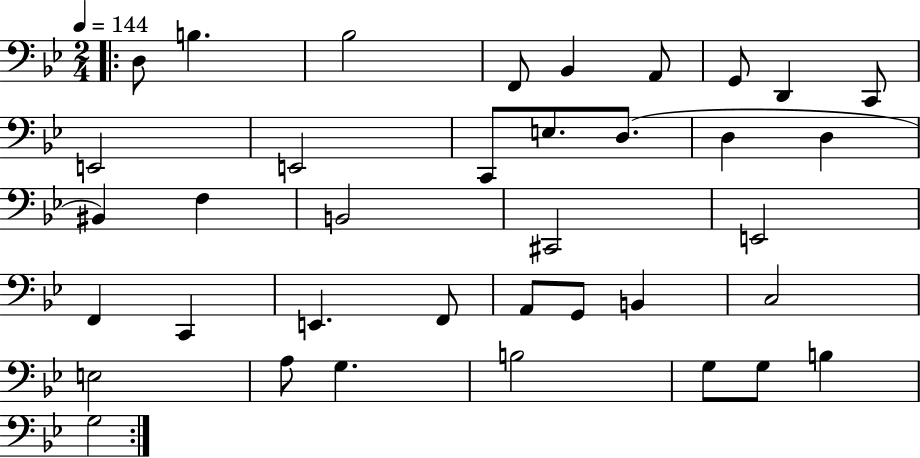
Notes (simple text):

D3/e B3/q. Bb3/h F2/e Bb2/q A2/e G2/e D2/q C2/e E2/h E2/h C2/e E3/e. D3/e. D3/q D3/q B#2/q F3/q B2/h C#2/h E2/h F2/q C2/q E2/q. F2/e A2/e G2/e B2/q C3/h E3/h A3/e G3/q. B3/h G3/e G3/e B3/q G3/h